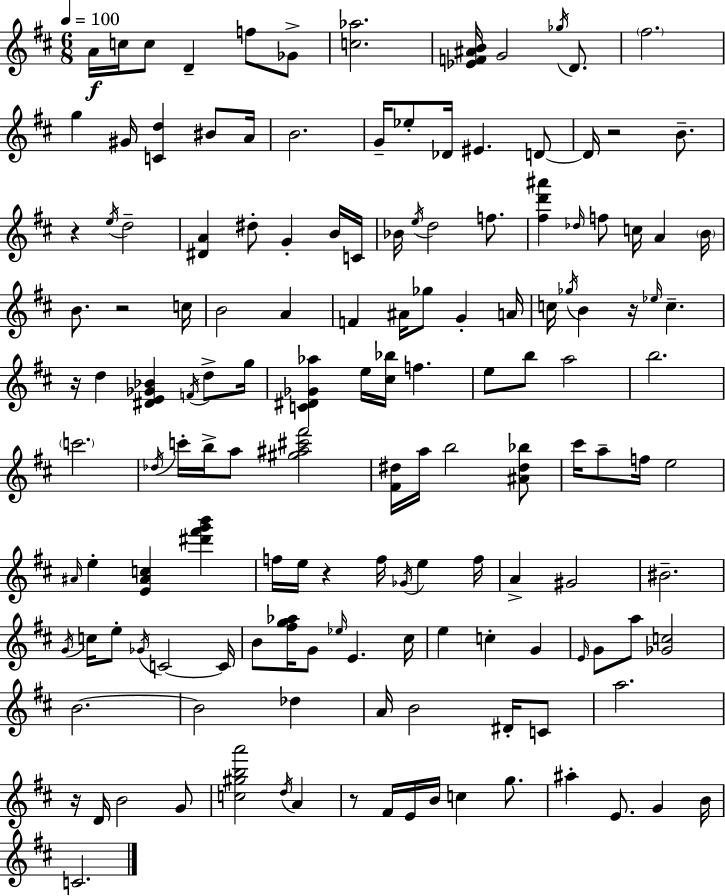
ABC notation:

X:1
T:
M:6/8
L:1/8
Q:1/4=100
K:D
!f!A/2 =c/2 =c !tenuto!D2 =f !accent!_G | [=c_a]6 | [_E=F^AB]/2 G4 {/_g/2} D3/2 | f6 |
g2 ^G/2 [=Cd]2 ^B A/2 | B6 | !tenuto!G/2 ._e _D/2 ^E3 =D- | D/2 z4 !tenuto!B3/2 |
z2 {/e/2} !tenuto!d4 | [^DA]2 .^d .G2 B/2 =C/2 | _B/2 {/e/2} d4 =f3/2 | [fd'^a']2 {_d/2} =f =c/2 =A2 B/2 |
B3/2 z4 =c/2 | B4 A2 | =F2 ^A/2 _g .=G2 =A/2 | =c/2 {/_g/2} B2 z/2 {_e/2} !tenuto!=c3 |
z/2 d2 [^DE_G_B]2 {/=F/2} !accent!=d =g/2 | [=C^D_G_a]2 e/2 [^c_b]/2 =f3 | e b a4 | b6 |
=c'6 | {/_d/2} .=c'/2 !accent!b/2 a [^g^a^c'f']4 | [F^d]/2 a/2 b4 [^A^d_b] | c'/2 !tenuto!a =f/2 e4 |
{^A/2} .e2 [E^A=c]2 [^d'f'g'b']2 | =f/2 e/2 z2 =f/2 {/_G/2} e2 =f/2 | !accent!A2 ^G4 | !tenuto!^B6 |
{/G/2} =c/2 .e {/_G/2} =C4- =C/2 | B [fg_a]/2 G {_e/2} =E3 c/2 | e2 .=c2 G2 | {E/2} G a [_G=c]4 |
B6- | B4 _d2 | A/2 B4 .^D/2 =C | a6 |
z/2 D/2 B4 G | [=c^gba']4 {/d/2} A2 | z F/2 E/2 B/2 =c2 g3/2 | .^a2 E3/2 G2 B/2 |
=C6 |]